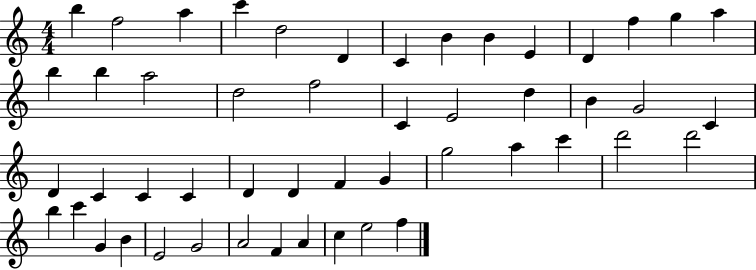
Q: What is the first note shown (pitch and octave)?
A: B5